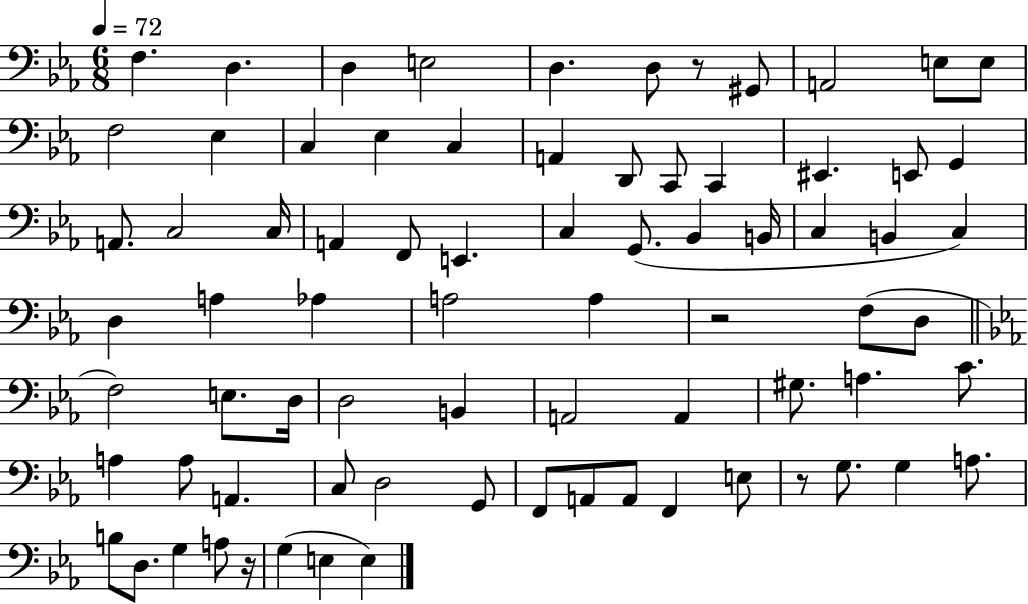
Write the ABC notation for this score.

X:1
T:
M:6/8
L:1/8
Q:1/4=72
K:Eb clef=bass
F,3 D,3 | D,2 =E,4 | D,3 D, z ^G,, | =A,,4 =E, =E, |
F,4 E,2 | C,2 E,2 C,2 | =A,,2 D,, C,, C,,2 | ^E,,3 =E,, G,,2 |
=A,,3/2 C,4 C,/2 | =A,,2 F,, =E,,3 | C,2 (G,,3/2 B,,2 =B,,/2 | C,2 =B,,2 C,2) |
D,2 =A,2 _A,2 | =A,4 =A,2 | z4 (F, D, ||
K:Cm clef=bass
F,4) =E,3/2 D,/2 | D,4 =B,,2 | =A,,4 =A,,2 | ^G,3/2 =A,3 C3/2 |
=A,2 =A, =A,,3 | C, D,4 G,, | F,, =A,, =A,, F,,2 =E, | z G,3/2 G,2 =A,3/2 |
=B, D,3/2 G,2 =A, z/2 | (G,2 =E,2 =E,2) |]